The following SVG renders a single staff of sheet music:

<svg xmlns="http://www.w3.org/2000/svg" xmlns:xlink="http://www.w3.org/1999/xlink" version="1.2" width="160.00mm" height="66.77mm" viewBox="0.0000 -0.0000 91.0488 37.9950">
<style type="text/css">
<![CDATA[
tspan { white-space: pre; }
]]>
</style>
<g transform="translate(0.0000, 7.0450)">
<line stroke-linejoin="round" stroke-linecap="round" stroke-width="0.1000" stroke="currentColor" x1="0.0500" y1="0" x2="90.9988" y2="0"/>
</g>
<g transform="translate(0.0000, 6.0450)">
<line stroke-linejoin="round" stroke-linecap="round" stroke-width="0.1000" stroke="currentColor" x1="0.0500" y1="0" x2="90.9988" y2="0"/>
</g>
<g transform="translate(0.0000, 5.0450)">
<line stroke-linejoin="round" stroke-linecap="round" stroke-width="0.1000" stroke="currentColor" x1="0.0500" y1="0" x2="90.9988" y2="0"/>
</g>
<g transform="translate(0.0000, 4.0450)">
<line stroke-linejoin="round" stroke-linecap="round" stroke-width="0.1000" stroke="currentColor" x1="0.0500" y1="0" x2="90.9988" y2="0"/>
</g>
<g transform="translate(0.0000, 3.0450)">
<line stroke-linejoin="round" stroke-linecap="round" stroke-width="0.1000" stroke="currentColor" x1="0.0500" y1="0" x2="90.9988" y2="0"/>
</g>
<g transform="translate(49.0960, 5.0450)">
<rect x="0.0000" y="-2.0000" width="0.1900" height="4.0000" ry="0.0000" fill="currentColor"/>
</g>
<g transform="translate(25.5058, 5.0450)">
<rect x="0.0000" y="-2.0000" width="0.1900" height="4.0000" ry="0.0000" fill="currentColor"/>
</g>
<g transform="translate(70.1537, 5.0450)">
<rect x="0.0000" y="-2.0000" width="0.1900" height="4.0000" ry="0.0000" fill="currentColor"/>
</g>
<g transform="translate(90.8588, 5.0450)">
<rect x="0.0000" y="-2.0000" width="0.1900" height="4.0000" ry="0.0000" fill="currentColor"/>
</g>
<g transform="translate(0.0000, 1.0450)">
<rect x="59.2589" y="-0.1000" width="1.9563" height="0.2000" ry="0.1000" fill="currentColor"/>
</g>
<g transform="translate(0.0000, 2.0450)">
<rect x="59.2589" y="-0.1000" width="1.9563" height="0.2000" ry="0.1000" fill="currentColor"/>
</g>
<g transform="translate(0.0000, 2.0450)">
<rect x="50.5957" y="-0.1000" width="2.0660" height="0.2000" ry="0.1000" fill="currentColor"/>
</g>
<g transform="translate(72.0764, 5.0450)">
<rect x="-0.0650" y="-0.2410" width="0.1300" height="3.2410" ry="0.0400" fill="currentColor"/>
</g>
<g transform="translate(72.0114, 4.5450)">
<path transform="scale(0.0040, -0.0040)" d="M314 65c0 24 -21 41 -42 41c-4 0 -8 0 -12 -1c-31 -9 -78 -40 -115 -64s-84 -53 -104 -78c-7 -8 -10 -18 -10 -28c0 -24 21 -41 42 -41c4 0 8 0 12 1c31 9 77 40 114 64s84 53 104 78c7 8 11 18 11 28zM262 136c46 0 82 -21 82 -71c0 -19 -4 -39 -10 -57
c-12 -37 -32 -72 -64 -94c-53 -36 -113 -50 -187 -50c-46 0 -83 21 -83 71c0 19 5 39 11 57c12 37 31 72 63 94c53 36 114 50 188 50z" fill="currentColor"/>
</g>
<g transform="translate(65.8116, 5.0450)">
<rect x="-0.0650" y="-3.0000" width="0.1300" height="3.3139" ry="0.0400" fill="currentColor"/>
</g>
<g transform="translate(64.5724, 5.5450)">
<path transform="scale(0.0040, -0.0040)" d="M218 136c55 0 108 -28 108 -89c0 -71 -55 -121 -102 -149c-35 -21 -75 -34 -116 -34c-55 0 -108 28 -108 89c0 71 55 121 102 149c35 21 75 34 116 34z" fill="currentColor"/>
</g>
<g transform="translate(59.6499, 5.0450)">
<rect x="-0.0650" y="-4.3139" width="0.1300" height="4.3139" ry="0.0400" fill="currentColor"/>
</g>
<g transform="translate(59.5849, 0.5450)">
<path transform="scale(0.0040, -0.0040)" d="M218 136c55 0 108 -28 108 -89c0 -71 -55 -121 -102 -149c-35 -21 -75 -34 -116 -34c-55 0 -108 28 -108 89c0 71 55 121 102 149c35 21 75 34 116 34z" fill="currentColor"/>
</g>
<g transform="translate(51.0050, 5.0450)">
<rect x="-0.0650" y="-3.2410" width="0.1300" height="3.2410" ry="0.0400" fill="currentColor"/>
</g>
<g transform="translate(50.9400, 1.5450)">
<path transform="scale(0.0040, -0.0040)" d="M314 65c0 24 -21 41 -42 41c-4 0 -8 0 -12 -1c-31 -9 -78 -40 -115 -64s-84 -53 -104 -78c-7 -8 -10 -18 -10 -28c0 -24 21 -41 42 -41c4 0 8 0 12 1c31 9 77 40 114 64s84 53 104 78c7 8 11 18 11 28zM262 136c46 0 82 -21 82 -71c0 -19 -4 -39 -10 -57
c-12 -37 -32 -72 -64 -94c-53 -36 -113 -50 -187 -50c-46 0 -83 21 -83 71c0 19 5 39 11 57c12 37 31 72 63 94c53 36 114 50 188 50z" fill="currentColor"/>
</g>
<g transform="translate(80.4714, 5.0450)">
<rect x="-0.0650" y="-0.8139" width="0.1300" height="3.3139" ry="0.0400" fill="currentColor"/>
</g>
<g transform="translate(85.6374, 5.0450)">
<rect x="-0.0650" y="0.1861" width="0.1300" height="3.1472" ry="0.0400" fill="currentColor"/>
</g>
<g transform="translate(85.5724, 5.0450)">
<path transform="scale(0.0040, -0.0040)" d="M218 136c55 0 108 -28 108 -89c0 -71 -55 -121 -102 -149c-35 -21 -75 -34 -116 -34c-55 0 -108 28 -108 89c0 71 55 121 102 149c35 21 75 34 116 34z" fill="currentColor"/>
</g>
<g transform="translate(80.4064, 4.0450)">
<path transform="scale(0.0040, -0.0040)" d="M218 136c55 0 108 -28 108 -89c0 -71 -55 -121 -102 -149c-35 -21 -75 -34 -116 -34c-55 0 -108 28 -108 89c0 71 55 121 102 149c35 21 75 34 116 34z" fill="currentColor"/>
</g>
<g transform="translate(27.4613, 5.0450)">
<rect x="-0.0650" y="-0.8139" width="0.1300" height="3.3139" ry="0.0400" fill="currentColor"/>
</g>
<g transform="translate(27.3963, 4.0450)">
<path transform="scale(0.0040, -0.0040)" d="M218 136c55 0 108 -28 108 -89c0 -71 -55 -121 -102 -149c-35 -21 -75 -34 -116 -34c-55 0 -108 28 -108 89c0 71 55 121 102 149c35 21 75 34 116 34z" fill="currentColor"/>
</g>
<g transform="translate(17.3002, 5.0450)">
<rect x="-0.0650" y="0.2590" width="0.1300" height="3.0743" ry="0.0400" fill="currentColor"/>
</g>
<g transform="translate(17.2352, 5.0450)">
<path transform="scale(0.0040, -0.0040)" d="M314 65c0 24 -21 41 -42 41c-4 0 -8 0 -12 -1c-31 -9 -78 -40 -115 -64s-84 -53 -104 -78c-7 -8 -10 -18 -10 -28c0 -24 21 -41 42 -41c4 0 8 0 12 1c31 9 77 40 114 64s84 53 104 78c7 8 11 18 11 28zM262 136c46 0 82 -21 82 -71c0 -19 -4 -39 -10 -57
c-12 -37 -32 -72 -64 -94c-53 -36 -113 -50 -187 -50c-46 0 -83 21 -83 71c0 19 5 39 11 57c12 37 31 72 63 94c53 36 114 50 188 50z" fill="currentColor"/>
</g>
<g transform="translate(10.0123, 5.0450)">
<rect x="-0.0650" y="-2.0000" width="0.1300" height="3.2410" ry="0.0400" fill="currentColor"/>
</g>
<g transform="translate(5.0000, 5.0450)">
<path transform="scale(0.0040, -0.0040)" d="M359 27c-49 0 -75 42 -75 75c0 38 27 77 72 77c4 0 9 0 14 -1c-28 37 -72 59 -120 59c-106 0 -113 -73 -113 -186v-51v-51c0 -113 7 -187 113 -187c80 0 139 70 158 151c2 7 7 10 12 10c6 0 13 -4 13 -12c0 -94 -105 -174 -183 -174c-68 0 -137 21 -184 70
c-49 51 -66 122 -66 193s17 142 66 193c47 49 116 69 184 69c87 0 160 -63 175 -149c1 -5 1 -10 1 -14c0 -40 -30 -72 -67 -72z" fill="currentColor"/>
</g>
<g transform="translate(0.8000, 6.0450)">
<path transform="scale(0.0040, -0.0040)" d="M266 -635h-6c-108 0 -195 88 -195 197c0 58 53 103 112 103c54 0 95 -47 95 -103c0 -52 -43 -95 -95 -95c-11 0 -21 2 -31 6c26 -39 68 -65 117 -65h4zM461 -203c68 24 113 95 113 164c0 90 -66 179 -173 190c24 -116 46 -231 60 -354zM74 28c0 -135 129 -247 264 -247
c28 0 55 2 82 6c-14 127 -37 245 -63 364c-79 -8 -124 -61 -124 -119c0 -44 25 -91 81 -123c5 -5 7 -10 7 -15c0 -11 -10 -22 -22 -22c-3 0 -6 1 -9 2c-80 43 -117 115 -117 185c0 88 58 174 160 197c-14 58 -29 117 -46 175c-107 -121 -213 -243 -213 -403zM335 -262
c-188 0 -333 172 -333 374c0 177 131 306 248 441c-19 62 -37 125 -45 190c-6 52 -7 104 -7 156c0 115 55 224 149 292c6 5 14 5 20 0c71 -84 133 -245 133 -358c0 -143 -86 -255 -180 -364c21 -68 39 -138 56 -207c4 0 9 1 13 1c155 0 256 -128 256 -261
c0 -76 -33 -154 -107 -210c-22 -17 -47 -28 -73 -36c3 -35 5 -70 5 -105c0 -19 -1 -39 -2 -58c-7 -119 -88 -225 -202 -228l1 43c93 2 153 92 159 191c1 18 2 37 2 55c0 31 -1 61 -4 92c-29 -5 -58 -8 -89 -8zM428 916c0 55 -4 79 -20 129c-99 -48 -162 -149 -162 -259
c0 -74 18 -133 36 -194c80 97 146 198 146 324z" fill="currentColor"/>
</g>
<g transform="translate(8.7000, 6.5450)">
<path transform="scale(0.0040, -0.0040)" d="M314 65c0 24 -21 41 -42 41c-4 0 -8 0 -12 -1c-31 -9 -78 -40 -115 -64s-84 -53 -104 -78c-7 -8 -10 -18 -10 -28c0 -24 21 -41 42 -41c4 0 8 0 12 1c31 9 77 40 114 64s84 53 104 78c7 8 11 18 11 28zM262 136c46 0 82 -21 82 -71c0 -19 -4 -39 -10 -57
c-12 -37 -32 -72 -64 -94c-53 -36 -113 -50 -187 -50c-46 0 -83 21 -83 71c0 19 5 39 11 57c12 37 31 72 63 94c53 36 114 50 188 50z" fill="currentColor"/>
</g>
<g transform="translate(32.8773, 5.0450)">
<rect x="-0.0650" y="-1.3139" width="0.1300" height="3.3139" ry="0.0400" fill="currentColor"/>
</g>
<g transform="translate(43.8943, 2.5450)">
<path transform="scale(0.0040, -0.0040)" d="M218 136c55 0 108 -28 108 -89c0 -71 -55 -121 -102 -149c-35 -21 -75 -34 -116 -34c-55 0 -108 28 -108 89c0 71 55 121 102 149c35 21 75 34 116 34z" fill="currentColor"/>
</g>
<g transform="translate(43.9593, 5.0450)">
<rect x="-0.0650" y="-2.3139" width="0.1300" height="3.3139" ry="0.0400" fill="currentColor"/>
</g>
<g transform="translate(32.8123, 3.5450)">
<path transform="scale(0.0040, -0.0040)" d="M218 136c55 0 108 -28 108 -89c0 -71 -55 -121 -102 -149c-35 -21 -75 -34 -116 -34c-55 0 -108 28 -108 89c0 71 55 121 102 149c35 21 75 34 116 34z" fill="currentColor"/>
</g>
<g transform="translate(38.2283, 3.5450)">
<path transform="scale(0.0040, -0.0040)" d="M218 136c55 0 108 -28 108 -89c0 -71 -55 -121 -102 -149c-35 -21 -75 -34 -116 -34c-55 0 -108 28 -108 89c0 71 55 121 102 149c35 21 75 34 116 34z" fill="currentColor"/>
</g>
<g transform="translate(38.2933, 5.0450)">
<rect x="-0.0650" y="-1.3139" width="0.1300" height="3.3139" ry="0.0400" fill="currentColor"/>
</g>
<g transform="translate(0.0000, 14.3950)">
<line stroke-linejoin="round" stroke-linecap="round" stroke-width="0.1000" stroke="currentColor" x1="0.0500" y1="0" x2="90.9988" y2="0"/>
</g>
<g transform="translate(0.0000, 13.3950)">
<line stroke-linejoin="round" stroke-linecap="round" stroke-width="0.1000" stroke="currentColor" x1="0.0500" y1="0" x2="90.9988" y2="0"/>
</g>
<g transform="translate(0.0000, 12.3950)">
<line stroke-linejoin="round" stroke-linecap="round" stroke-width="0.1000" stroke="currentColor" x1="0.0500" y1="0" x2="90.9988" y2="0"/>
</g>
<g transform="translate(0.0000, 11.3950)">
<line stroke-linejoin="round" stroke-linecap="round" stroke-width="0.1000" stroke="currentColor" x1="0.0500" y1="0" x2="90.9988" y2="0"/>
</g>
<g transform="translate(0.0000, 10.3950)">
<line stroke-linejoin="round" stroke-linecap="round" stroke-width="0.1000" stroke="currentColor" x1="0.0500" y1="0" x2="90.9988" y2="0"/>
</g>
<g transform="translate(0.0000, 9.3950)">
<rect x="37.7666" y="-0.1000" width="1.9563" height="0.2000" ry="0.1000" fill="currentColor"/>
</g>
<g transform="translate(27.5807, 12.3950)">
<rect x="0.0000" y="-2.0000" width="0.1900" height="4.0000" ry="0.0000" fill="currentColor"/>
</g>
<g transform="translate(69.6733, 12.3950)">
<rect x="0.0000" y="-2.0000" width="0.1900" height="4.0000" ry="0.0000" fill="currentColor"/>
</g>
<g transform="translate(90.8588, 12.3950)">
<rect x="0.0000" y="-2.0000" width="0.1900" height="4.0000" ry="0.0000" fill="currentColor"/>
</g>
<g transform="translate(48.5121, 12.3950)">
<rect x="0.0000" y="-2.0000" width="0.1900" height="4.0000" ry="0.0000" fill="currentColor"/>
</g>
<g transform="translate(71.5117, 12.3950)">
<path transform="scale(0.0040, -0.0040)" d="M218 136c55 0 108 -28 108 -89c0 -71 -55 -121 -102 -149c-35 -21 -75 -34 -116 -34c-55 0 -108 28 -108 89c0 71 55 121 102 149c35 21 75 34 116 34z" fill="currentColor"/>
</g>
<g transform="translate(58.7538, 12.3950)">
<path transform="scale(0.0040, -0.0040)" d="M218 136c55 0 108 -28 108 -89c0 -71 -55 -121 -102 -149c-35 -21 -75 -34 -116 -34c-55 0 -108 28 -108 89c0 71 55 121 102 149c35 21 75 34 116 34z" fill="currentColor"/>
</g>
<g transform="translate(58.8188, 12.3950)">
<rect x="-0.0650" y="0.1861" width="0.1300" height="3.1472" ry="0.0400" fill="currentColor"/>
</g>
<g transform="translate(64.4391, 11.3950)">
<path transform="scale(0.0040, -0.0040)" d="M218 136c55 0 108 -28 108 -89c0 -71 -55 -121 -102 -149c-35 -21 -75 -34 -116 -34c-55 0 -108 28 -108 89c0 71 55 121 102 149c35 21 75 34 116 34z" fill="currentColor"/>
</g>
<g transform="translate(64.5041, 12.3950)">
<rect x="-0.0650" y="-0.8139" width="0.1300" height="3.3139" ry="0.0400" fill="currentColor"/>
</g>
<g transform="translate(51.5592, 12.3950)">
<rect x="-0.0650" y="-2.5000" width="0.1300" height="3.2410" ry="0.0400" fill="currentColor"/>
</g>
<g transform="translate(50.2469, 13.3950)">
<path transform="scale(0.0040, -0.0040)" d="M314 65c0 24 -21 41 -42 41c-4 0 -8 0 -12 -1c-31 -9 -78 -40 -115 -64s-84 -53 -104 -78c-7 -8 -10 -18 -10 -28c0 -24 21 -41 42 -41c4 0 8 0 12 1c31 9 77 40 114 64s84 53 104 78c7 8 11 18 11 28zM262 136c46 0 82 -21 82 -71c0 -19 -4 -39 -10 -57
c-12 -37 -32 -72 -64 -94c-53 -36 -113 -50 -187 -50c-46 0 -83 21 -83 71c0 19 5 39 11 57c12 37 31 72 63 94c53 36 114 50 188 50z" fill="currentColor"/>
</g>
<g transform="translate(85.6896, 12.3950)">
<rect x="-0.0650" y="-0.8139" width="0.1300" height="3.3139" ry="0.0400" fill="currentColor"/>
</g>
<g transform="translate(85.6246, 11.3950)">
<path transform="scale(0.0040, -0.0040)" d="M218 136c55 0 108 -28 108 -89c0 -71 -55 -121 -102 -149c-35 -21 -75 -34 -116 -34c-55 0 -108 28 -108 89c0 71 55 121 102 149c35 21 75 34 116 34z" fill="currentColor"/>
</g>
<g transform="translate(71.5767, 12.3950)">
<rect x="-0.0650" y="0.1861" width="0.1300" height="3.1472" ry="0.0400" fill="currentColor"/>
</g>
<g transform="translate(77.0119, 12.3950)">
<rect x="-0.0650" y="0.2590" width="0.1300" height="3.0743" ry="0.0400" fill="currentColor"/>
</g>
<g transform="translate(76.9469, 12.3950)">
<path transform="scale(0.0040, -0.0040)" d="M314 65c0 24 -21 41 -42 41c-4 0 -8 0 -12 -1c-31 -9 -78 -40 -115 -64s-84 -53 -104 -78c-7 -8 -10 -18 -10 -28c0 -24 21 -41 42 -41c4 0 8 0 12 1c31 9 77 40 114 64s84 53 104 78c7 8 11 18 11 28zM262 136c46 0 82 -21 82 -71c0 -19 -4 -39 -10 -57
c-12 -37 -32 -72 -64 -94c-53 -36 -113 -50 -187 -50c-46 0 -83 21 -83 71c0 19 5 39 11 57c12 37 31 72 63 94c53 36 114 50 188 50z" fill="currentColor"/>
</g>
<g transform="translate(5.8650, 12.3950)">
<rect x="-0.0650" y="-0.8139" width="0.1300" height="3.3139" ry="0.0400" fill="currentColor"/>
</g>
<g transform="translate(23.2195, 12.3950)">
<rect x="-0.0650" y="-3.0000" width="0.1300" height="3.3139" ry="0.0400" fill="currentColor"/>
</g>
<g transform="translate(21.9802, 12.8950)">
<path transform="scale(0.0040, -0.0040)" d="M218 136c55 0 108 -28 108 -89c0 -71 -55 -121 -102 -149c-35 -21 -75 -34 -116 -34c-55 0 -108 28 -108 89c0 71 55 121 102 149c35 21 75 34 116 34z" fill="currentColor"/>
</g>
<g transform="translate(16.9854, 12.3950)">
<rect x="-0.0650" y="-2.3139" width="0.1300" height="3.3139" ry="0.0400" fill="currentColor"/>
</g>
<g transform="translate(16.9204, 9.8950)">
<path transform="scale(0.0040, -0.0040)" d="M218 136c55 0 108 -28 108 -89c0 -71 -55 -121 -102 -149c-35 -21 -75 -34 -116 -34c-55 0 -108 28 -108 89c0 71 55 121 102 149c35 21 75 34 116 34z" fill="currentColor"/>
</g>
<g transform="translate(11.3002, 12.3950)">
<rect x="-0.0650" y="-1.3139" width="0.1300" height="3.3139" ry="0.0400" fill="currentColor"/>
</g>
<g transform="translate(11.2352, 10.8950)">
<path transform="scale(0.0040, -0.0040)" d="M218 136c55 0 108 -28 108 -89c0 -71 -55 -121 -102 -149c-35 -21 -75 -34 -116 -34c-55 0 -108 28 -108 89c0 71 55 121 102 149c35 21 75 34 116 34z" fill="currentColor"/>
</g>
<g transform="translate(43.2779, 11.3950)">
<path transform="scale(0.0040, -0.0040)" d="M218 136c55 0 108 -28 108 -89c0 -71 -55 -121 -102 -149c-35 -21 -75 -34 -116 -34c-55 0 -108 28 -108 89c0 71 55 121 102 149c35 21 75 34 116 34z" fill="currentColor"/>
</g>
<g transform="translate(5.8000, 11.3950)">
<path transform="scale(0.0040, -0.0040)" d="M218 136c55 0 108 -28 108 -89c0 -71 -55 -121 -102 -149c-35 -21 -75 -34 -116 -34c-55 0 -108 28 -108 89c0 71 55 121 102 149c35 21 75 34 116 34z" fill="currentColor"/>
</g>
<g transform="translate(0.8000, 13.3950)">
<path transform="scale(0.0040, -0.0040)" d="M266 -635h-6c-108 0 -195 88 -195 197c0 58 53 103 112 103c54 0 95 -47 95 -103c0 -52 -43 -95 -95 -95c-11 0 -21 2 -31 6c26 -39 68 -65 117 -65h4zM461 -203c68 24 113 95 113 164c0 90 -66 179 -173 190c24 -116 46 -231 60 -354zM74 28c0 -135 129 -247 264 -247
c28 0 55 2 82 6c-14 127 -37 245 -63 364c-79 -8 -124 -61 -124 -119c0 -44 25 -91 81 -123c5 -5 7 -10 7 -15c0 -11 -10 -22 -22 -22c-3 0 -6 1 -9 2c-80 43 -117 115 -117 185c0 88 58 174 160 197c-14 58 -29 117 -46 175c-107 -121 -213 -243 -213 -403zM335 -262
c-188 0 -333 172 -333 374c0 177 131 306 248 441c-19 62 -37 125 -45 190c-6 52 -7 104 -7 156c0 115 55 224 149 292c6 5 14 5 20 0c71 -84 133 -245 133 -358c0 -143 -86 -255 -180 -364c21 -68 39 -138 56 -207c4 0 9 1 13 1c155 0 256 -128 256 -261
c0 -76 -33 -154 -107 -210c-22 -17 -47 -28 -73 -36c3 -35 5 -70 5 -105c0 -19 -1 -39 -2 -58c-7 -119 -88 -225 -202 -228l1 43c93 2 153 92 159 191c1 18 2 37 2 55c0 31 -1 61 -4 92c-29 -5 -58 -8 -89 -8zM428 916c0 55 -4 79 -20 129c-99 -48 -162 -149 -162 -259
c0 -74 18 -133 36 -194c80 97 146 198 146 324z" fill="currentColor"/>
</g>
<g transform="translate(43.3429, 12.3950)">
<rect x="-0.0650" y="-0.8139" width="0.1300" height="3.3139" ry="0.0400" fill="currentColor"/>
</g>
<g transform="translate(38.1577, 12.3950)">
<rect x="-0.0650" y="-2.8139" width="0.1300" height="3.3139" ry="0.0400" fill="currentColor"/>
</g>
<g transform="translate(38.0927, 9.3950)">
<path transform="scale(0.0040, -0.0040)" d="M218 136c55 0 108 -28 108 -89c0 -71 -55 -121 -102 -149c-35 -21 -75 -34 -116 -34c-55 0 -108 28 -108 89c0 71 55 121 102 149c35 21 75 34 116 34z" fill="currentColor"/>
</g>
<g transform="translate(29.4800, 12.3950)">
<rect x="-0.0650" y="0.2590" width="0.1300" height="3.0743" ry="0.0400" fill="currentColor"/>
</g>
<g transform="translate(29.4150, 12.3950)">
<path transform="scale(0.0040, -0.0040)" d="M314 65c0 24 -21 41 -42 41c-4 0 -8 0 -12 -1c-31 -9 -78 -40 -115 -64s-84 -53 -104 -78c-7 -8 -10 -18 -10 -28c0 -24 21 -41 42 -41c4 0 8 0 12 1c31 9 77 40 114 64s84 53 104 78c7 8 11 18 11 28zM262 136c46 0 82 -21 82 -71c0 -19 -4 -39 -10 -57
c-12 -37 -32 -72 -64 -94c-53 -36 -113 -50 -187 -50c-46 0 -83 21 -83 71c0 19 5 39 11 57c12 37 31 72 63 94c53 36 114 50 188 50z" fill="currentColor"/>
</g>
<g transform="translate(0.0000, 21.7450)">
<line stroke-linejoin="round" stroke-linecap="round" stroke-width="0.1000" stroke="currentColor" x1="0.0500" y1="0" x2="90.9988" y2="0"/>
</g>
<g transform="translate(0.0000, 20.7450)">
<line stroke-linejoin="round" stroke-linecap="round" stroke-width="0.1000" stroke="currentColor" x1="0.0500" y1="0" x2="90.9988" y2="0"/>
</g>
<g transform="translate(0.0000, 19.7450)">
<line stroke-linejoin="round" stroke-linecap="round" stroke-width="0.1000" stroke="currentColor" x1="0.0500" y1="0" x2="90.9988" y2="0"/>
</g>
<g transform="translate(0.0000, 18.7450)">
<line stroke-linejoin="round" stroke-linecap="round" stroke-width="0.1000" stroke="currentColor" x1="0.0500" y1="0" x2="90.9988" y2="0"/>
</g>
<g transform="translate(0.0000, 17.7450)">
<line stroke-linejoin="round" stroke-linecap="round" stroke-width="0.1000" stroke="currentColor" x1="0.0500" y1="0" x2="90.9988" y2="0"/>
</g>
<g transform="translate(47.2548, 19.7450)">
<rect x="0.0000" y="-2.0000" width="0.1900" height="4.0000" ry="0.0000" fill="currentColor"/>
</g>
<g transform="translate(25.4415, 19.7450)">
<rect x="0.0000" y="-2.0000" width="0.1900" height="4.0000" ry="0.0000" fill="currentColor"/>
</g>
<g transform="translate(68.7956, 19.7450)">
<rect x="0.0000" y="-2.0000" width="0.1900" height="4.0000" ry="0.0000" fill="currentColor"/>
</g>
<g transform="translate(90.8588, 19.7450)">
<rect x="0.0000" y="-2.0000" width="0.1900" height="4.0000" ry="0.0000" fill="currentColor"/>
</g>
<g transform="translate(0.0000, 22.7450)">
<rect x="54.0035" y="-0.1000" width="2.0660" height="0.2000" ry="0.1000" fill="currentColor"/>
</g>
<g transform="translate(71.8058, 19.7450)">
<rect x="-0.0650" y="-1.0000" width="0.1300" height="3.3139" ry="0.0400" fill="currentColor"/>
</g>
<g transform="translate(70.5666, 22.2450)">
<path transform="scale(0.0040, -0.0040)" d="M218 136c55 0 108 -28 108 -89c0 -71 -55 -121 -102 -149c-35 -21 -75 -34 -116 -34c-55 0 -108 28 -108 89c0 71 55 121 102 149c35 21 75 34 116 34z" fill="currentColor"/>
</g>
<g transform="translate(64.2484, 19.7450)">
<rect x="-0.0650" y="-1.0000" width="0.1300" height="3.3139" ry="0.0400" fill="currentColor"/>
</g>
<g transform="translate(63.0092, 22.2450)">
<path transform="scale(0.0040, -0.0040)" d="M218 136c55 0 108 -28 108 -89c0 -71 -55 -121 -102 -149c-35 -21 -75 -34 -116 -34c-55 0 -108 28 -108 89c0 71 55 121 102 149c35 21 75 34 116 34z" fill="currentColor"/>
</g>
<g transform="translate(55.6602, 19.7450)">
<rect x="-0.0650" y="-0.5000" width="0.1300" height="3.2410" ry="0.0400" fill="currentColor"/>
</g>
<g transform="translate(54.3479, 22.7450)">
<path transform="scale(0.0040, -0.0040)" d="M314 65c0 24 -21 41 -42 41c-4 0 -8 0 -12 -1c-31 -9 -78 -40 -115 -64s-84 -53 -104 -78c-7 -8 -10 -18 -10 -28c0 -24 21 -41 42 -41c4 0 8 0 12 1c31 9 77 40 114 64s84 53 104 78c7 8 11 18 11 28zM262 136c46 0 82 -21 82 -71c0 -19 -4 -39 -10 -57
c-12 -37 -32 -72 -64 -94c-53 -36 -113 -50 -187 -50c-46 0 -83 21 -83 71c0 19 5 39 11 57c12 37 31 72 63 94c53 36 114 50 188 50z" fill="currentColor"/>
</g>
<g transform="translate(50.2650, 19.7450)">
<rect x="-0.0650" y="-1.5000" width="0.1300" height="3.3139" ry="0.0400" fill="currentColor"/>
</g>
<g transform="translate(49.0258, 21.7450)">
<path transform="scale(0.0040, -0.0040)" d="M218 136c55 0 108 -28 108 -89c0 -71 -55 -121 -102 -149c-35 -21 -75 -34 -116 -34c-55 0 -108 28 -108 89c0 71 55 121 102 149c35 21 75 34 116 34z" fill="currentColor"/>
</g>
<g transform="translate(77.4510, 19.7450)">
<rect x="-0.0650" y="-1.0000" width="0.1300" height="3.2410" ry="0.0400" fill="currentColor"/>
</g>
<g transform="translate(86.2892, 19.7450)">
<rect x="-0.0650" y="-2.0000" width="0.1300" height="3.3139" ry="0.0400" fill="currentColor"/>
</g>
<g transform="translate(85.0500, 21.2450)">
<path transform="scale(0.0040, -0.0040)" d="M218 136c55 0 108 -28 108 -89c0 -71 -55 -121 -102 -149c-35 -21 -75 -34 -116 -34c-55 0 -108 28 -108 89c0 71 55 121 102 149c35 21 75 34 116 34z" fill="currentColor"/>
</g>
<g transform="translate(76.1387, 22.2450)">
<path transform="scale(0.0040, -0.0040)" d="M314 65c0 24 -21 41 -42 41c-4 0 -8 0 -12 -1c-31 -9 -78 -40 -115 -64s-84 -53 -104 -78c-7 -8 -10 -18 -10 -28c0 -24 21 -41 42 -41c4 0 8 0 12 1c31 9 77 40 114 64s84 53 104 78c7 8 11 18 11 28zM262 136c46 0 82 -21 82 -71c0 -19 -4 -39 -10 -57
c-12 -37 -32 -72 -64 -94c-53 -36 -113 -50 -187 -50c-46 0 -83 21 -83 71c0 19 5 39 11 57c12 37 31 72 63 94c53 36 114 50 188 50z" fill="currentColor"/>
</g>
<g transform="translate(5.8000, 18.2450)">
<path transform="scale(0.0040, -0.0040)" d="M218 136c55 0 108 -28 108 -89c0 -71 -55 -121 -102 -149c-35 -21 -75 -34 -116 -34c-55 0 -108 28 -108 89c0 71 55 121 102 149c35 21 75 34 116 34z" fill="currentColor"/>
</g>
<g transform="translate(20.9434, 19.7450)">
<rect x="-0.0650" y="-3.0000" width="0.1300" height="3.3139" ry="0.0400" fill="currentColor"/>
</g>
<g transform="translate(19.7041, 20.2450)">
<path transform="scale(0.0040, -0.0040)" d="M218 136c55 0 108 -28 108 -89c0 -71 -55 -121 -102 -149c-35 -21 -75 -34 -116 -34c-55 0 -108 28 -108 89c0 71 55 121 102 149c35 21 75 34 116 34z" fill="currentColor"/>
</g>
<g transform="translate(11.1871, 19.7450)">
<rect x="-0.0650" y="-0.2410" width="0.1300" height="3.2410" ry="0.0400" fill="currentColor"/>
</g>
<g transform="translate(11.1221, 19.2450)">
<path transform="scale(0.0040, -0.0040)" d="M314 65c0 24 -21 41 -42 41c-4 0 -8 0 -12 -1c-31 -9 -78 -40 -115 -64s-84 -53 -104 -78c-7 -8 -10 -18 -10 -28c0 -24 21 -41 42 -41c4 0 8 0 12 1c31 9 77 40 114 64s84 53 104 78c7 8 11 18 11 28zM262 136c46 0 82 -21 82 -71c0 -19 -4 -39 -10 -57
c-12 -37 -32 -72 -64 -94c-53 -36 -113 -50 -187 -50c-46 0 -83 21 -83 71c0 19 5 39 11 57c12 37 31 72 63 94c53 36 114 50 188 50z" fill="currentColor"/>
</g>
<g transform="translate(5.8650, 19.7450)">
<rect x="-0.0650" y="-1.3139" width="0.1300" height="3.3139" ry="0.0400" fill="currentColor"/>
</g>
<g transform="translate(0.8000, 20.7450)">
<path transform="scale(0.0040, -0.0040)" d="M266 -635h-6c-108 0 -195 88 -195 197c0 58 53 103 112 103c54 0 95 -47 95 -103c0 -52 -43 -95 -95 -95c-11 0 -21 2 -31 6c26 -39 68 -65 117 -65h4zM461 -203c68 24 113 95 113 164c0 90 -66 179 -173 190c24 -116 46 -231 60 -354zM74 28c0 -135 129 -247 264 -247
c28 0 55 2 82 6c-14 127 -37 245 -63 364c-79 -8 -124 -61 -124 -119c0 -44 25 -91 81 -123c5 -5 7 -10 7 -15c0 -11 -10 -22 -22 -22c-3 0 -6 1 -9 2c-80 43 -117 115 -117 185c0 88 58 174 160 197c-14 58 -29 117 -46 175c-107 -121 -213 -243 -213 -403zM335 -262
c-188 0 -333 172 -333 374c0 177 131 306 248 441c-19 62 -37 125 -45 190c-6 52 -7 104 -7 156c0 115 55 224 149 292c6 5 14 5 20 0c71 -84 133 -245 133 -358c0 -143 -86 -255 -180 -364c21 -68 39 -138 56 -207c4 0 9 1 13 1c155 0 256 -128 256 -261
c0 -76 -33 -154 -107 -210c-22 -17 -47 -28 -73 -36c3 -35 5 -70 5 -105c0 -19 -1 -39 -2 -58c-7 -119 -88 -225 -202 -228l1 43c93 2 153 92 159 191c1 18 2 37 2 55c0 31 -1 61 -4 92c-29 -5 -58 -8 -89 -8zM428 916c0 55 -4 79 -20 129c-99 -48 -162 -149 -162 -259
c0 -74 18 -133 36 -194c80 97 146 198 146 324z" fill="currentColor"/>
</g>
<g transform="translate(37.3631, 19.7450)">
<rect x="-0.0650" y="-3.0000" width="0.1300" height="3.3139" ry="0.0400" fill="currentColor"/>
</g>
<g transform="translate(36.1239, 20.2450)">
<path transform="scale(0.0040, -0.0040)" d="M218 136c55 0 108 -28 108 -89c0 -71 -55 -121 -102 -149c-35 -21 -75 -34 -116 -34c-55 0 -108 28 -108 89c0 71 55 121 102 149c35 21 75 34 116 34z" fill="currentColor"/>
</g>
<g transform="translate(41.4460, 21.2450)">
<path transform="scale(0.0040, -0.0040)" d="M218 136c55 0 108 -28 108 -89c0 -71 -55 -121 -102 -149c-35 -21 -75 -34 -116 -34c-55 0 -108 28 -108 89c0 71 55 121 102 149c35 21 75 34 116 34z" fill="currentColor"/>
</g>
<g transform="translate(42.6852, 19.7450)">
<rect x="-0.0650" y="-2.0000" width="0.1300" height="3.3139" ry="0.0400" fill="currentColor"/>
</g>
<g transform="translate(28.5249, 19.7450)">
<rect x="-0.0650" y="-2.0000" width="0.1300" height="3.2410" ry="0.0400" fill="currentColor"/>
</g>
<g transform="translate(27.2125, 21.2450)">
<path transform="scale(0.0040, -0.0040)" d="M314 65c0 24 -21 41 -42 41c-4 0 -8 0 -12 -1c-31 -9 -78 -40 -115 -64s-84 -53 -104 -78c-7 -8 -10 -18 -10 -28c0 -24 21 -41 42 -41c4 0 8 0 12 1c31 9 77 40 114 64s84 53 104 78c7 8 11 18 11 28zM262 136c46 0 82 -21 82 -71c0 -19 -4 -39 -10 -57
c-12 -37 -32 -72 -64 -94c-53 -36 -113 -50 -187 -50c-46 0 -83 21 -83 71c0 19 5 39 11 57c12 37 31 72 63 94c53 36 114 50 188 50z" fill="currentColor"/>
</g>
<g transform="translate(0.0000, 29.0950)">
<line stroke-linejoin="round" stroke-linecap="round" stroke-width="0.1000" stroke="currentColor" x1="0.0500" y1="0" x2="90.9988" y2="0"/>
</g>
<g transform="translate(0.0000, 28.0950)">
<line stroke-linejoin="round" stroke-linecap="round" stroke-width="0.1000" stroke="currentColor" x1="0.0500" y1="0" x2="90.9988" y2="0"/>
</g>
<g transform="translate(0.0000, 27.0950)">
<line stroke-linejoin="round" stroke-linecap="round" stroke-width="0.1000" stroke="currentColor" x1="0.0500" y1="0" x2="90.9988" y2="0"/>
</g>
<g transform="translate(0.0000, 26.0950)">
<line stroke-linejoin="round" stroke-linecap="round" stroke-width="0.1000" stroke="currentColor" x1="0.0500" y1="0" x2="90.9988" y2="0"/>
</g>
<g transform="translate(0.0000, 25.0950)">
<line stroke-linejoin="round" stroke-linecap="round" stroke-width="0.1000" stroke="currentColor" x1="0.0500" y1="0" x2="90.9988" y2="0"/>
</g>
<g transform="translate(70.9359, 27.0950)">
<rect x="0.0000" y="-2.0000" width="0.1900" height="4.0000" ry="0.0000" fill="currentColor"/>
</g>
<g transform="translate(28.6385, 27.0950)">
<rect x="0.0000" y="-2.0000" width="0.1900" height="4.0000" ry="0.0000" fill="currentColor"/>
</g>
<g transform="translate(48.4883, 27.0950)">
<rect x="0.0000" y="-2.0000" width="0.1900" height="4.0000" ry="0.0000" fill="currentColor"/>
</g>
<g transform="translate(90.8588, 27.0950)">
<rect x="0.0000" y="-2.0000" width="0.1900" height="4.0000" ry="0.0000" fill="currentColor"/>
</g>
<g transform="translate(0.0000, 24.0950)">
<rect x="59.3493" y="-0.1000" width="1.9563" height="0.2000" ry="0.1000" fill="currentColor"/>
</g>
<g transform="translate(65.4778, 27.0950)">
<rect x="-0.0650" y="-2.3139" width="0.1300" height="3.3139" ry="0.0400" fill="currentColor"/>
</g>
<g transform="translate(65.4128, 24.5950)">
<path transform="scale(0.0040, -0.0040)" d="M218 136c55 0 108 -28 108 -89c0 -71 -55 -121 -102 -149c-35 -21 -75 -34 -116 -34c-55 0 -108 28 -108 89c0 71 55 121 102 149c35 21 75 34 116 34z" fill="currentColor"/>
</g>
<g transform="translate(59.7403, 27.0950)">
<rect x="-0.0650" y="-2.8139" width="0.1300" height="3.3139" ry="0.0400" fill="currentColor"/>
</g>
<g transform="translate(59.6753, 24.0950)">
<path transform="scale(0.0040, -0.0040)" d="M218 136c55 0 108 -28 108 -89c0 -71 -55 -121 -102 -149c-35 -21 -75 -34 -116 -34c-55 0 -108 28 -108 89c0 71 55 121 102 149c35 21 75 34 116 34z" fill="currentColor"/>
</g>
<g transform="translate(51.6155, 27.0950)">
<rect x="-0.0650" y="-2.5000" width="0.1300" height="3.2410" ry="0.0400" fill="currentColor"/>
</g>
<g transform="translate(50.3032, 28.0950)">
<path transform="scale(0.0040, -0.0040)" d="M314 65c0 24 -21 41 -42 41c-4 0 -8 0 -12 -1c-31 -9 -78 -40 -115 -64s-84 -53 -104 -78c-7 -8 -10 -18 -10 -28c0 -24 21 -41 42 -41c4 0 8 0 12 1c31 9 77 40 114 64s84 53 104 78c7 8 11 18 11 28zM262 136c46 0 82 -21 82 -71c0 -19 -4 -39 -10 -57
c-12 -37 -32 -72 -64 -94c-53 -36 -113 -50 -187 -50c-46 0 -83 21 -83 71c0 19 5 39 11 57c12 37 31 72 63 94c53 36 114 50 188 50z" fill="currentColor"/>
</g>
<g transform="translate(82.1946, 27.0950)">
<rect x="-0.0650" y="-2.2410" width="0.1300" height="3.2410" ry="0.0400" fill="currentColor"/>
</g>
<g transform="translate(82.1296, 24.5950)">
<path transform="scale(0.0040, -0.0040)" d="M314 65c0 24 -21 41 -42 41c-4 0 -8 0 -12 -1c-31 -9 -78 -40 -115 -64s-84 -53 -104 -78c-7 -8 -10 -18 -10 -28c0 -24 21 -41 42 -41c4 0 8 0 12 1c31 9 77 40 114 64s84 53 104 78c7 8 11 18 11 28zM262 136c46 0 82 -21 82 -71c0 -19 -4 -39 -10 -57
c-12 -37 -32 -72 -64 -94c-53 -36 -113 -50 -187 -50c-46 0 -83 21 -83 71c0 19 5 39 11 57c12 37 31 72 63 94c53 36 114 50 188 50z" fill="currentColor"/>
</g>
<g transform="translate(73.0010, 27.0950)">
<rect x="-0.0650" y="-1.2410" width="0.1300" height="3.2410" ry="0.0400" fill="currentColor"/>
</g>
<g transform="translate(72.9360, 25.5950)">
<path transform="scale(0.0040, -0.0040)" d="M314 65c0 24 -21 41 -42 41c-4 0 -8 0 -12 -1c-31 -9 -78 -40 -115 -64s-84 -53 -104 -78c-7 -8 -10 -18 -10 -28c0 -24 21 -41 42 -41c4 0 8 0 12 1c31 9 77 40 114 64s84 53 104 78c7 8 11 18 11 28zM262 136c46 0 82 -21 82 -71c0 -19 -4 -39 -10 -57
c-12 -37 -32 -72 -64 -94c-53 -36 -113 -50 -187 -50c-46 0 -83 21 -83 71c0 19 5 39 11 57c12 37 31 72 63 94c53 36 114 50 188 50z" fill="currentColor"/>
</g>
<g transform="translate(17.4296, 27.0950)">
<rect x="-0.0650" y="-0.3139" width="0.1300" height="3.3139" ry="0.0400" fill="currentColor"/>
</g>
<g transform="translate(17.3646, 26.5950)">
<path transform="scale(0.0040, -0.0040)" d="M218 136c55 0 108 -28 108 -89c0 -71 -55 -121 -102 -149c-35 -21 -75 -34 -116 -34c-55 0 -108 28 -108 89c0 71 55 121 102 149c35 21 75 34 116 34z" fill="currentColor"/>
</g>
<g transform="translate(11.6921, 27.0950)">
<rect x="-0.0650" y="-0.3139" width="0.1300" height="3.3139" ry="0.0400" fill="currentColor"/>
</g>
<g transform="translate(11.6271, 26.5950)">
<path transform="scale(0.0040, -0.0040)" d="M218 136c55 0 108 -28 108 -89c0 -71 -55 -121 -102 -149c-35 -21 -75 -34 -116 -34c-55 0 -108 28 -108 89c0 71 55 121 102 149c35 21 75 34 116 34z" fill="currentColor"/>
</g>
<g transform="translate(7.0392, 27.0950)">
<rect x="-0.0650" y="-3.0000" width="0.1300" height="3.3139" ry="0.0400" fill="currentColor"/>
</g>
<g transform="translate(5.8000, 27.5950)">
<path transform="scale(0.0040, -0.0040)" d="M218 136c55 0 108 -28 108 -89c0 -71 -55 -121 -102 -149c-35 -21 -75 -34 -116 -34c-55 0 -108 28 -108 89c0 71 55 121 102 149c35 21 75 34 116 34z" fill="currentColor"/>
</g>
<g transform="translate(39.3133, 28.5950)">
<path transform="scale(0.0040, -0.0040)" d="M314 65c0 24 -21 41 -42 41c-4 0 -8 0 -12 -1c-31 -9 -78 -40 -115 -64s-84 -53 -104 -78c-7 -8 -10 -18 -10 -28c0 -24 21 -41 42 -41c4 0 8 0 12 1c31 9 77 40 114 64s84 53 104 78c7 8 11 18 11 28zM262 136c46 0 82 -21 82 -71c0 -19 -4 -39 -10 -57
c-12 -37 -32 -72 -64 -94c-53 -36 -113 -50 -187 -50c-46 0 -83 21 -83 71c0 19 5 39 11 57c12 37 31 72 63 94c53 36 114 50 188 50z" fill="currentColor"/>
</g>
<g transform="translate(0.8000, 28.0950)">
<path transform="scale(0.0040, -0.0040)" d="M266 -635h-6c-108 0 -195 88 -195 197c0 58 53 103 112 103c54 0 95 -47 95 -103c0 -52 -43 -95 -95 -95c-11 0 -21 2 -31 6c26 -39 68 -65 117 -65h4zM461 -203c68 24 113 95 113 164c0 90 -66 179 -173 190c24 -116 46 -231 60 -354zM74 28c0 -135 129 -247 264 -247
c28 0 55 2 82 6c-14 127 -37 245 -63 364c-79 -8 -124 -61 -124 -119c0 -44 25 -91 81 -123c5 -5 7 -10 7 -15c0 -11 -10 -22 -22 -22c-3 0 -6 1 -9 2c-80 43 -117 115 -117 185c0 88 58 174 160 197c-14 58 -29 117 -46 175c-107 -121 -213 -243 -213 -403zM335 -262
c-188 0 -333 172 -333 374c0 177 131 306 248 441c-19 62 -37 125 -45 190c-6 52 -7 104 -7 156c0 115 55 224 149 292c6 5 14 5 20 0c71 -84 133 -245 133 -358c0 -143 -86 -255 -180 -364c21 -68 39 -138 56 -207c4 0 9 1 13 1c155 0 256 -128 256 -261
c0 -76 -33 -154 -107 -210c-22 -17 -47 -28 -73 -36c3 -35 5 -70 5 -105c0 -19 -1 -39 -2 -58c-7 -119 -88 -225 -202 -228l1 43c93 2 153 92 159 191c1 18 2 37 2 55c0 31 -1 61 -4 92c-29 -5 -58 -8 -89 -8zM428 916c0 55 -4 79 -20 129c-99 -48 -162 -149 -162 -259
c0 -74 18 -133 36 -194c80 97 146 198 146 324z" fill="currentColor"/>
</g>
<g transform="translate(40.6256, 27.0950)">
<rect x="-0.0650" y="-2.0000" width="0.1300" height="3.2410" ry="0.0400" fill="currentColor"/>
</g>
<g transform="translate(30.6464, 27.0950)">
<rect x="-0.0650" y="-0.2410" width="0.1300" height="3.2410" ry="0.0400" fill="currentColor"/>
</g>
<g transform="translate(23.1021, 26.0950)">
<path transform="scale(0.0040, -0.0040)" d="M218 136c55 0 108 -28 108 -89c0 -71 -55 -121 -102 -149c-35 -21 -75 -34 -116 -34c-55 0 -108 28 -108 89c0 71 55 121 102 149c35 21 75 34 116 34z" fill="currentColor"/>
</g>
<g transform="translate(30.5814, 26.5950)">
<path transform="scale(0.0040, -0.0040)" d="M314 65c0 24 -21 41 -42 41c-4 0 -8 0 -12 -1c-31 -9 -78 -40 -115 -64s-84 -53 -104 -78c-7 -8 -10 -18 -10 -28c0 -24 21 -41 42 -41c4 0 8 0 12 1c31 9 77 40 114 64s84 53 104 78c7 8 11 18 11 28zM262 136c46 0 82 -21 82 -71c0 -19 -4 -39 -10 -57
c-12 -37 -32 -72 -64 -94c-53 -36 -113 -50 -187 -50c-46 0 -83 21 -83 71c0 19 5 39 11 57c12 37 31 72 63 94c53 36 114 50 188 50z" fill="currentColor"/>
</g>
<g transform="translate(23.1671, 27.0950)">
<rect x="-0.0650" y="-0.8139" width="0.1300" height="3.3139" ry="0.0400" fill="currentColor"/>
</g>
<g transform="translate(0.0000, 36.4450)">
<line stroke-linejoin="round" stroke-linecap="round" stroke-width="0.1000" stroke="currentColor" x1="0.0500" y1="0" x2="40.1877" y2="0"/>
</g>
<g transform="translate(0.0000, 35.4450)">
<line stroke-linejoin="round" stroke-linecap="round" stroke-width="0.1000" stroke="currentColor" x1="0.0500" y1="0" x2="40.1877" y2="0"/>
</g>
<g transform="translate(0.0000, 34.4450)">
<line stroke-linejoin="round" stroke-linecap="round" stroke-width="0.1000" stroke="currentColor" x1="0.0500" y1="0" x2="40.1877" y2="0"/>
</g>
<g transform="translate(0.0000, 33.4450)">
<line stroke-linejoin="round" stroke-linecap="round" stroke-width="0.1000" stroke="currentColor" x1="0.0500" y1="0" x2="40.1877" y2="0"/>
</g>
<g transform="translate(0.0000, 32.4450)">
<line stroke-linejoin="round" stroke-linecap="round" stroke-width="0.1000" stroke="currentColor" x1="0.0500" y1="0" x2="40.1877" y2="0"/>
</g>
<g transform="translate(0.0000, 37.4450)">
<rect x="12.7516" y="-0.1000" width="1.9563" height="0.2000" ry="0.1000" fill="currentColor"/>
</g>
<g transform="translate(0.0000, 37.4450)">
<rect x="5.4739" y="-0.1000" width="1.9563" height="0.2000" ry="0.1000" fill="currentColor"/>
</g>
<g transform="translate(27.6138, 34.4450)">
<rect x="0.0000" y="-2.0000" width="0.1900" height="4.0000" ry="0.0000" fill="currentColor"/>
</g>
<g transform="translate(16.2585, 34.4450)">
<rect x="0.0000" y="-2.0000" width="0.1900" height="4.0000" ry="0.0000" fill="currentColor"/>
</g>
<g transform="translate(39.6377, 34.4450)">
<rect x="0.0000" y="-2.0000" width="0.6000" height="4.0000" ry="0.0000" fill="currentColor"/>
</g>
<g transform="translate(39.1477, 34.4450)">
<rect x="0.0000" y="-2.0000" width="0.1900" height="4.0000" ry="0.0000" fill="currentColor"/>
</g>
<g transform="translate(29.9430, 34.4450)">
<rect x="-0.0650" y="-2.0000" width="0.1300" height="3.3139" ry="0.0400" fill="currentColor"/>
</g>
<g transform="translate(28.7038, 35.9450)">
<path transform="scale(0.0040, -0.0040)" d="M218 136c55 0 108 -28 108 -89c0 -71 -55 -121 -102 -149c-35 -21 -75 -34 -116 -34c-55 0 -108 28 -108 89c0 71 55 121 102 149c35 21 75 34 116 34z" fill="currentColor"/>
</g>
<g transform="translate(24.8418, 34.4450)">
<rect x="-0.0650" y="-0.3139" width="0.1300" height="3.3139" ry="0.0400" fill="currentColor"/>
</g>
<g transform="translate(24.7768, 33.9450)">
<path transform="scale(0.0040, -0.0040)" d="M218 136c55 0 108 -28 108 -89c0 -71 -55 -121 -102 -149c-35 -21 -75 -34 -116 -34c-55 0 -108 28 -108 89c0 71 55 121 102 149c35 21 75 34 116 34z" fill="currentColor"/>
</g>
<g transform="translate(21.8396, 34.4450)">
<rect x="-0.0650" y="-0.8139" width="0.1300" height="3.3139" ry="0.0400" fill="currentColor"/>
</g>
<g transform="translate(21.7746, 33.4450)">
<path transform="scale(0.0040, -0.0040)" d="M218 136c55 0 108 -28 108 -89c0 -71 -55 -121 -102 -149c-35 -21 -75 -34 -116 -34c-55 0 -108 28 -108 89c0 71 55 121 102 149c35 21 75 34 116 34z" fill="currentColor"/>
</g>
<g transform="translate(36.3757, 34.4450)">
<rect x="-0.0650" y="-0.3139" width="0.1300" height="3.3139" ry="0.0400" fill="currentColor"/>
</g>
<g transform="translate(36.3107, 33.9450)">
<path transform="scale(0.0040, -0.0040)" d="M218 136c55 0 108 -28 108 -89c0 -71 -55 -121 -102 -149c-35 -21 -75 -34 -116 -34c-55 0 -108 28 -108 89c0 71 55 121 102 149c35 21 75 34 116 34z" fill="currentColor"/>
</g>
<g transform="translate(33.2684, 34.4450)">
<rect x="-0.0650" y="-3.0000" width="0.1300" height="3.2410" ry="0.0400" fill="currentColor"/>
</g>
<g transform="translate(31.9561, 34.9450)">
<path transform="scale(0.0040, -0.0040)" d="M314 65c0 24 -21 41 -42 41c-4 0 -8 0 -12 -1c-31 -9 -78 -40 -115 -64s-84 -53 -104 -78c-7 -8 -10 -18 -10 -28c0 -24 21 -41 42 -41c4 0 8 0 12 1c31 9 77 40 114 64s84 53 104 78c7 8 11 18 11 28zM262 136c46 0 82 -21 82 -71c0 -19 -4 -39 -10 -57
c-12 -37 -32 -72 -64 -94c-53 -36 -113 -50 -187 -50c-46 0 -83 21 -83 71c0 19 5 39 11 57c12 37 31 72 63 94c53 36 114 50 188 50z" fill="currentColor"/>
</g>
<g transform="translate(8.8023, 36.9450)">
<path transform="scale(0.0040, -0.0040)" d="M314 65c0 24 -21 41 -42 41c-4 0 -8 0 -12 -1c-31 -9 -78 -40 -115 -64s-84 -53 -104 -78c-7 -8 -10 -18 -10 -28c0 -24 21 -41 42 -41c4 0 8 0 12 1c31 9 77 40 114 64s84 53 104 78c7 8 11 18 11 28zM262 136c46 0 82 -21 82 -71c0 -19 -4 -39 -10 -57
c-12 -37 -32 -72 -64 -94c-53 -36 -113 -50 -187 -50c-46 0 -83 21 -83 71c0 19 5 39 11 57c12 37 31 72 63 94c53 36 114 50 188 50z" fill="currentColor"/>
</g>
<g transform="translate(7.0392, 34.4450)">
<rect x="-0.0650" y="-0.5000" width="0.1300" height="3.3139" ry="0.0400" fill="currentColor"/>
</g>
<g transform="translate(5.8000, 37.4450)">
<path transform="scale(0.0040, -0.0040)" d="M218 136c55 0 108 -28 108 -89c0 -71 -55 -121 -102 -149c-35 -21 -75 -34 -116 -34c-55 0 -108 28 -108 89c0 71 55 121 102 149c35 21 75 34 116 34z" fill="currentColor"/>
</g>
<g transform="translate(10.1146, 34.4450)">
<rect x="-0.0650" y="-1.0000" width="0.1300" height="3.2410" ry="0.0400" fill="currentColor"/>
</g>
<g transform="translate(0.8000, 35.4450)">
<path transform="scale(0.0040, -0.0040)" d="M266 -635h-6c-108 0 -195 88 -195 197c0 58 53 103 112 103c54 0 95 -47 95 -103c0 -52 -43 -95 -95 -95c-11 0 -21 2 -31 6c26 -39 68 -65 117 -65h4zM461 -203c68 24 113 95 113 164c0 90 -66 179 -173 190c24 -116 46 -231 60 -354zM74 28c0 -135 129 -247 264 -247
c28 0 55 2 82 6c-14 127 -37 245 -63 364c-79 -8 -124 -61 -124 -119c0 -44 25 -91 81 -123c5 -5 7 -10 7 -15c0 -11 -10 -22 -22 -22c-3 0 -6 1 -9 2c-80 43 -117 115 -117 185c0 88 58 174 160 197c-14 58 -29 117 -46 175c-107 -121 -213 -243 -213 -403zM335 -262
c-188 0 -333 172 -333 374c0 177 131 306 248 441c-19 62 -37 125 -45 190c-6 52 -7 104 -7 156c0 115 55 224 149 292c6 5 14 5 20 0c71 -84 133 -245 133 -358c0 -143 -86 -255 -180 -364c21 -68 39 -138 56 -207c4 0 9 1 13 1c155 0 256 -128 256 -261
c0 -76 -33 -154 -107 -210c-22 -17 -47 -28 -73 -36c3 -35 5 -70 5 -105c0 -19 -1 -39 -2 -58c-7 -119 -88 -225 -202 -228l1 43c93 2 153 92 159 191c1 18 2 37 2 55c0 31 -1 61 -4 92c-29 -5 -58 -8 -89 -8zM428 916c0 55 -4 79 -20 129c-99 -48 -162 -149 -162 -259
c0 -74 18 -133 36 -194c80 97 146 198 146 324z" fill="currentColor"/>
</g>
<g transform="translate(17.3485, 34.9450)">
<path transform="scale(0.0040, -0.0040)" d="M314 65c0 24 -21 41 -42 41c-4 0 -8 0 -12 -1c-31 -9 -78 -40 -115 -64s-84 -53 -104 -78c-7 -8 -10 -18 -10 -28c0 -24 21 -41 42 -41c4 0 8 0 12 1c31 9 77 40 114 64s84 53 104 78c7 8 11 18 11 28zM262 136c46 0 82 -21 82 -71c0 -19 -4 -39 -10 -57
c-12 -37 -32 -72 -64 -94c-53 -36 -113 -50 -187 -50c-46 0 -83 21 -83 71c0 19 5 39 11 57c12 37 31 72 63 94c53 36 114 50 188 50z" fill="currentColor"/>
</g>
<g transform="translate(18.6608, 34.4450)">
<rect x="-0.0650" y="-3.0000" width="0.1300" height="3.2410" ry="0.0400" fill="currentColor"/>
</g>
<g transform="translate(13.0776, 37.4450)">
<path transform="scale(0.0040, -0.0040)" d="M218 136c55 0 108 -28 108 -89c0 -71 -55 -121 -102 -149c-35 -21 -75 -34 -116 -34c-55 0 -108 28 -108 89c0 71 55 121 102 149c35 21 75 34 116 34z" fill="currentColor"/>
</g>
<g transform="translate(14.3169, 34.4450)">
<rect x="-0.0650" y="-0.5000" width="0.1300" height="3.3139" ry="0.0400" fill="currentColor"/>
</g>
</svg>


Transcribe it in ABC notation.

X:1
T:
M:C
L:1/8
K:C
F4 B4 | d2 e2 e2 g2 | b4 d'2 A2 | c4 d2 B2 |
d2 e2 g2 A2 | B4 a2 d2 | G4 B2 d2 | B2 B4 d2 |
e2 c4 A2 | F4 A2 F2 | E2 C4 D2 | D2 D4 F2 |
A2 c2 c2 d2 | c4 F4 | G4 a2 g2 | e4 g4 |
C2 D4 C2 | A4 d2 c2 | F2 A4 c2 |]